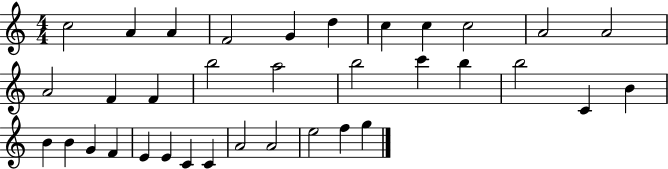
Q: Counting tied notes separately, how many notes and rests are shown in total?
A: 35